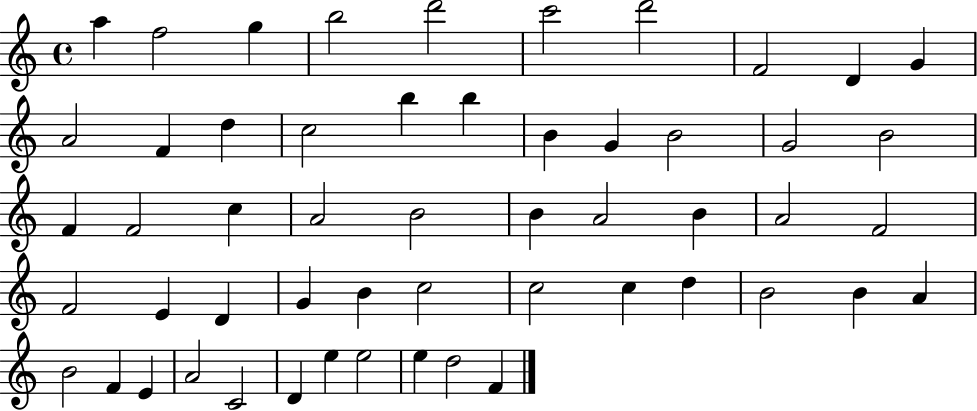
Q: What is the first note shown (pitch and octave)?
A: A5